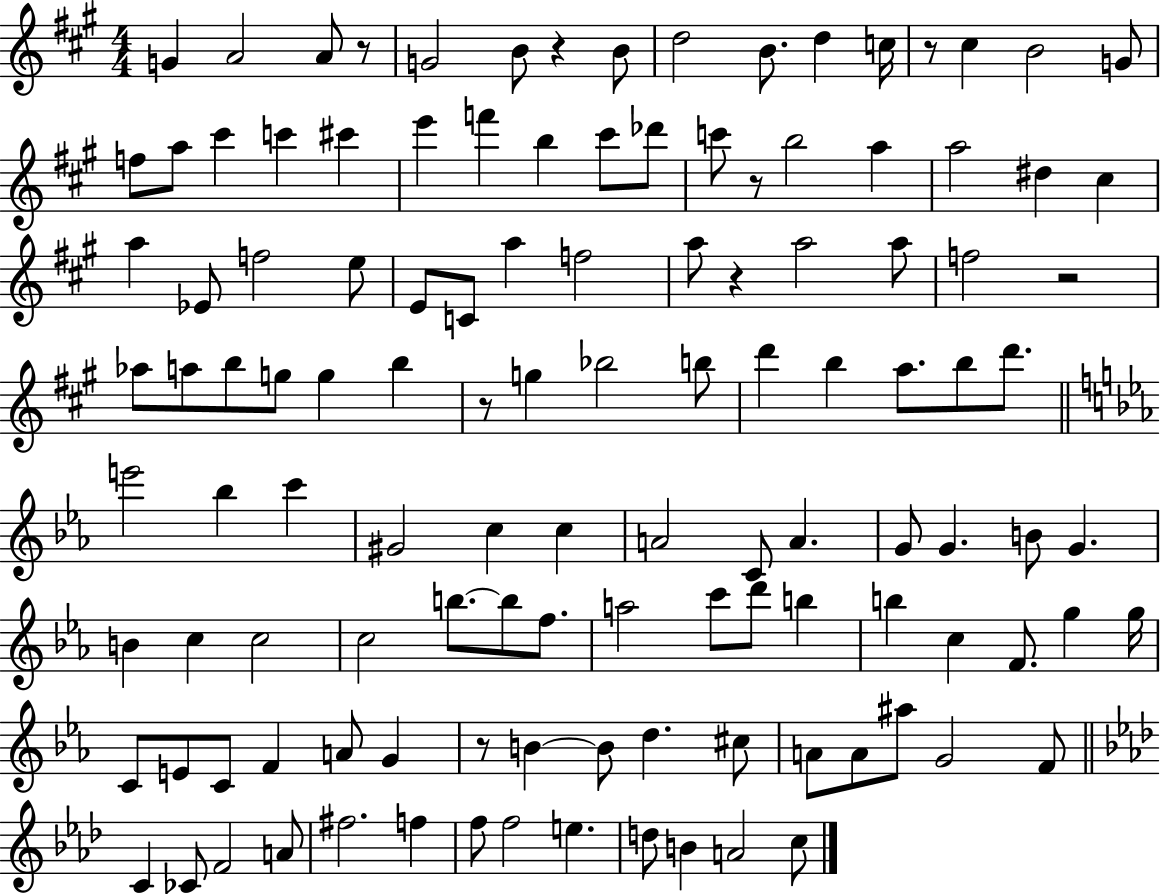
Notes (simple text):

G4/q A4/h A4/e R/e G4/h B4/e R/q B4/e D5/h B4/e. D5/q C5/s R/e C#5/q B4/h G4/e F5/e A5/e C#6/q C6/q C#6/q E6/q F6/q B5/q C#6/e Db6/e C6/e R/e B5/h A5/q A5/h D#5/q C#5/q A5/q Eb4/e F5/h E5/e E4/e C4/e A5/q F5/h A5/e R/q A5/h A5/e F5/h R/h Ab5/e A5/e B5/e G5/e G5/q B5/q R/e G5/q Bb5/h B5/e D6/q B5/q A5/e. B5/e D6/e. E6/h Bb5/q C6/q G#4/h C5/q C5/q A4/h C4/e A4/q. G4/e G4/q. B4/e G4/q. B4/q C5/q C5/h C5/h B5/e. B5/e F5/e. A5/h C6/e D6/e B5/q B5/q C5/q F4/e. G5/q G5/s C4/e E4/e C4/e F4/q A4/e G4/q R/e B4/q B4/e D5/q. C#5/e A4/e A4/e A#5/e G4/h F4/e C4/q Cb4/e F4/h A4/e F#5/h. F5/q F5/e F5/h E5/q. D5/e B4/q A4/h C5/e